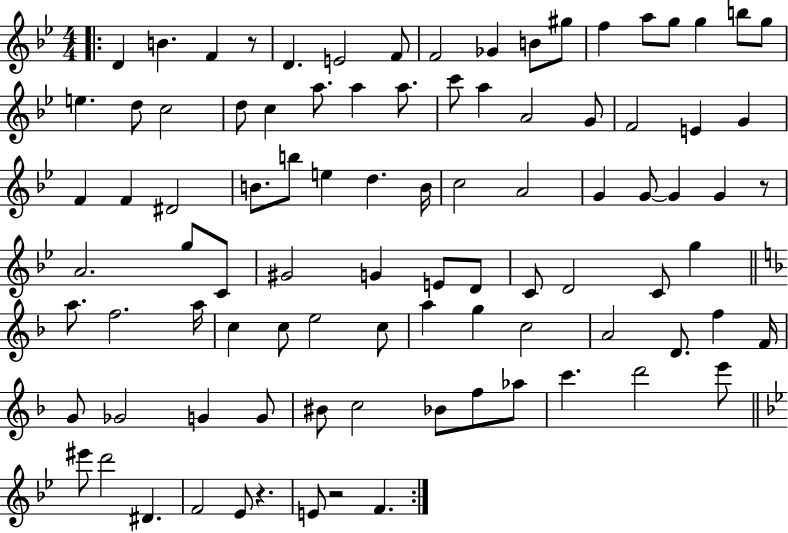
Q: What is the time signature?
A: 4/4